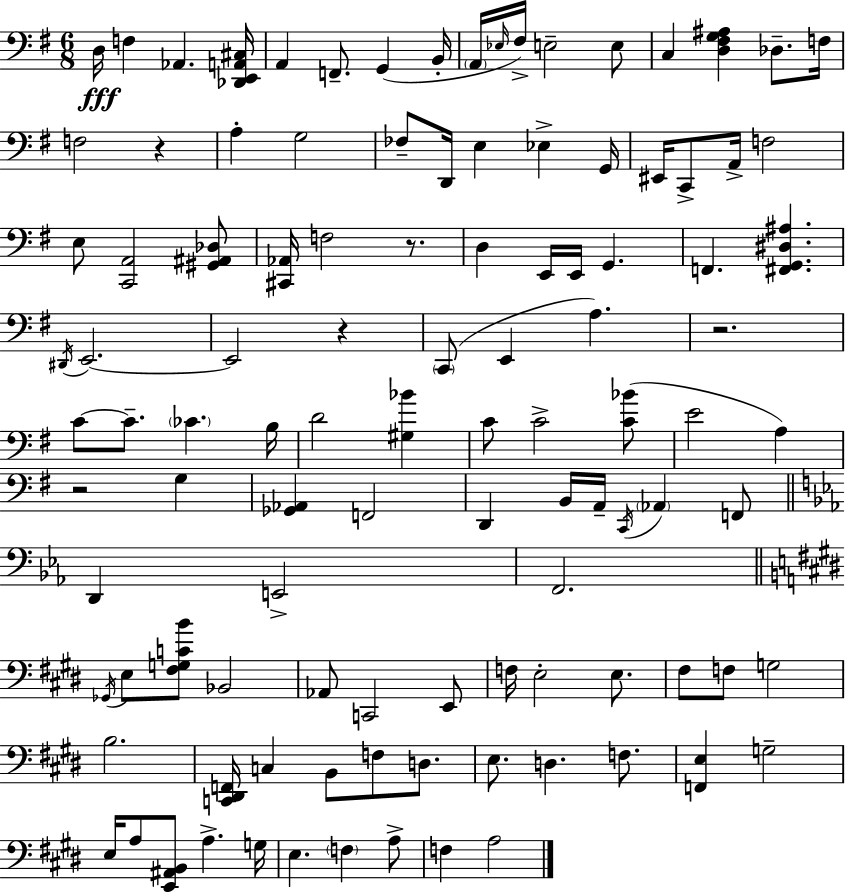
X:1
T:
M:6/8
L:1/8
K:Em clef=bass
!fff!D,/2 =F,2 _A,,3 [_D,,E,,=A,,^C,]/2 | A,,2 !tenuto!=F,,3/2 (G,,2 .B,,/2 | A,,/2 {_E,/2} !accent!F,/2) !tenuto!=E,4 =E, | C,2 [D,F,G,^A,]2 !tenuto!_D,3/2 =F,/2 |
=F,4 z2 | .A,2 G,4 | !tenuto!_F, D,,/2 E,2 !accent!_E,2 G,,/2 | ^E,,/2 !accent!C,, !accent!A,,/2 =F,4 |
E, [C,,A,,]4 [^G,,^A,,_D,] | [^C,,_A,,]/2 =F,4 z3/2 | D,2 E,,/2 E,,/2 G,,3 | =F,,3 [^F,,G,,^D,^A,]3 |
{/^D,,/2} E,,6- | E,,4 z2 | (C,, E,,2 A,3) | z6 |
C- !tenuto!C3/2 _C3 B,/2 | D4 [^G,_B]2 | C !accent!C4 ([C_B] | E4 A,2) |
z4 G,2 | [_G,,_A,,]2 =F,,4 | D,,2 B,,/2 !tenuto!A,,/2 {/C,,/2} _A,,2 =F,, ||
K:Eb clef=bass
D,,2 !accent!=E,,4 | F,,6 ||
K:E clef=bass
{/_G,,/2} E, [F,=G,=CB] _B,,4 | _A,, =C,,4 E,, | =F,/2 .E,4 E,3/2 | F, =F, =G,4 |
B,6 | [=C,,D,,=F,,]/2 =C,2 B,, =F, =D,3/2 | E,3/2 =D,3 =F,3/2 | [=F,,E,]2 !tenuto!=G,4 |
E,/2 A, [E,,^A,,B,,] !accent!=A,3 =G,/2 | E,3 =F,2 !accent!A, | =F,2 A,4 |]